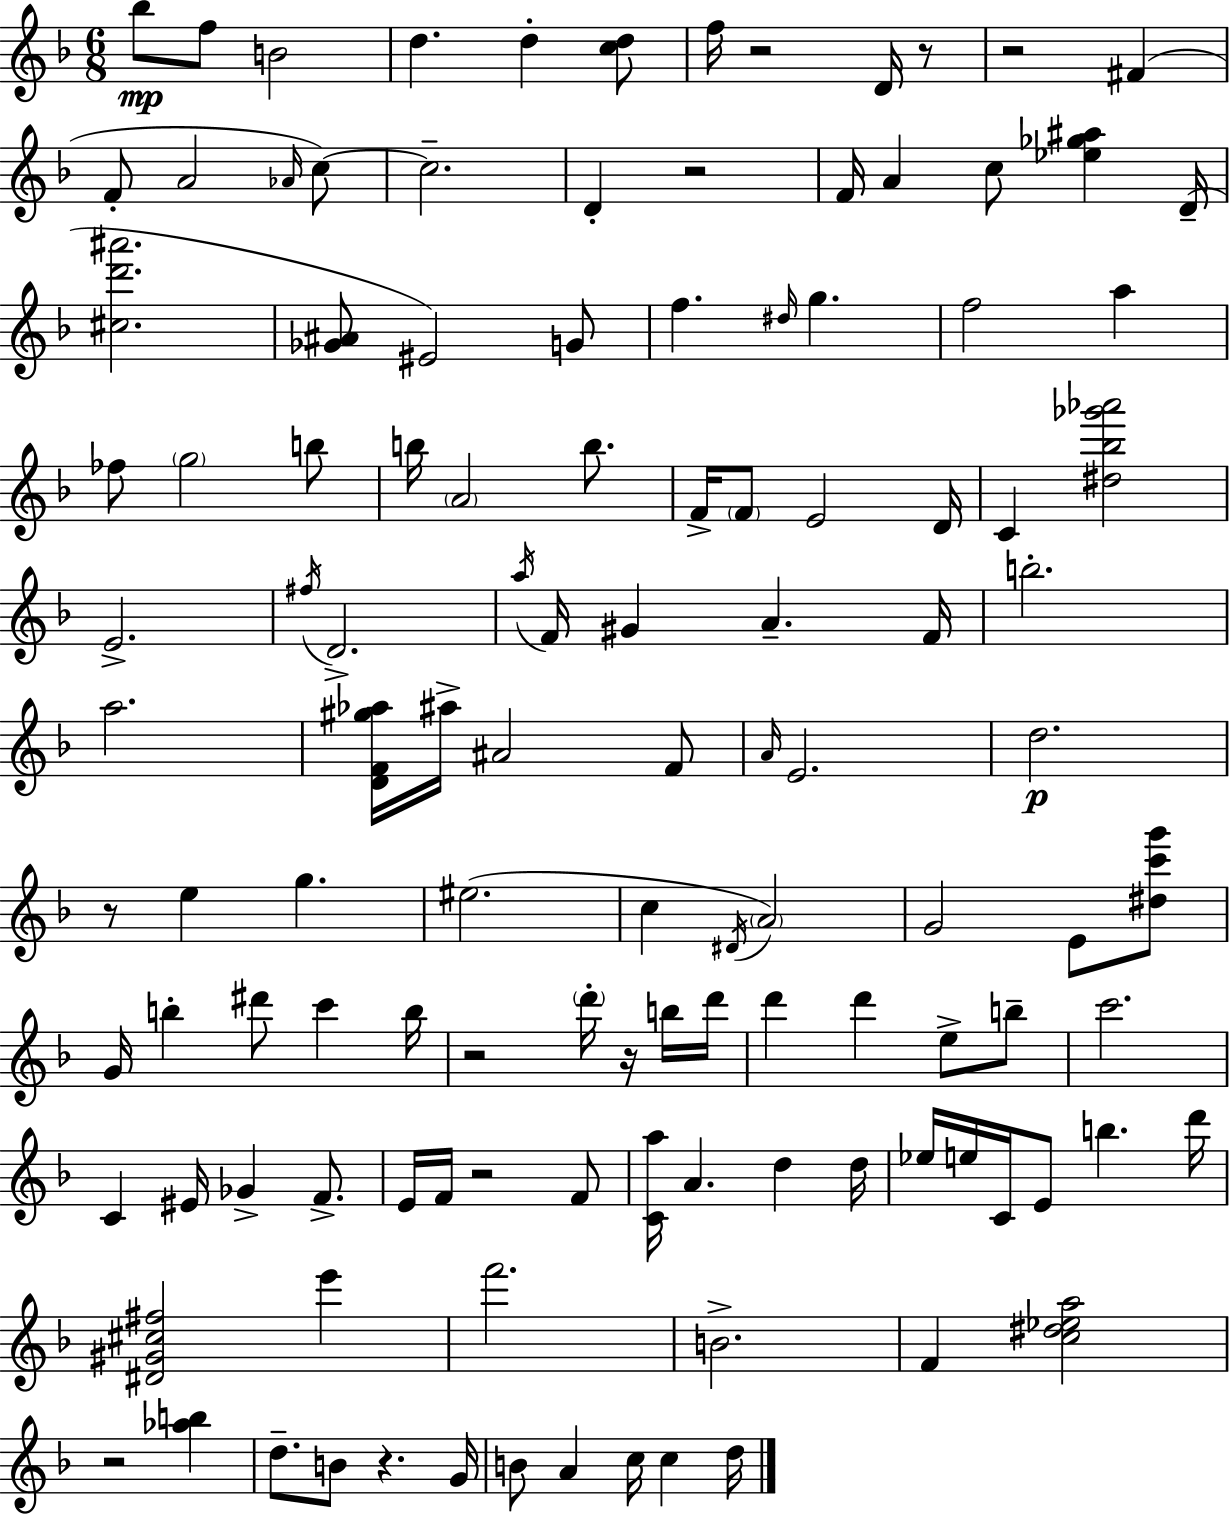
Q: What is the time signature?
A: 6/8